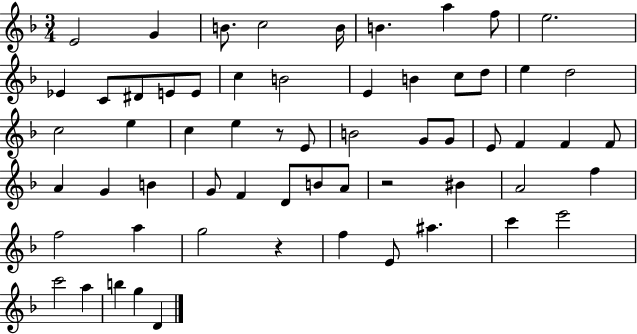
{
  \clef treble
  \numericTimeSignature
  \time 3/4
  \key f \major
  e'2 g'4 | b'8. c''2 b'16 | b'4. a''4 f''8 | e''2. | \break ees'4 c'8 dis'8 e'8 e'8 | c''4 b'2 | e'4 b'4 c''8 d''8 | e''4 d''2 | \break c''2 e''4 | c''4 e''4 r8 e'8 | b'2 g'8 g'8 | e'8 f'4 f'4 f'8 | \break a'4 g'4 b'4 | g'8 f'4 d'8 b'8 a'8 | r2 bis'4 | a'2 f''4 | \break f''2 a''4 | g''2 r4 | f''4 e'8 ais''4. | c'''4 e'''2 | \break c'''2 a''4 | b''4 g''4 d'4 | \bar "|."
}